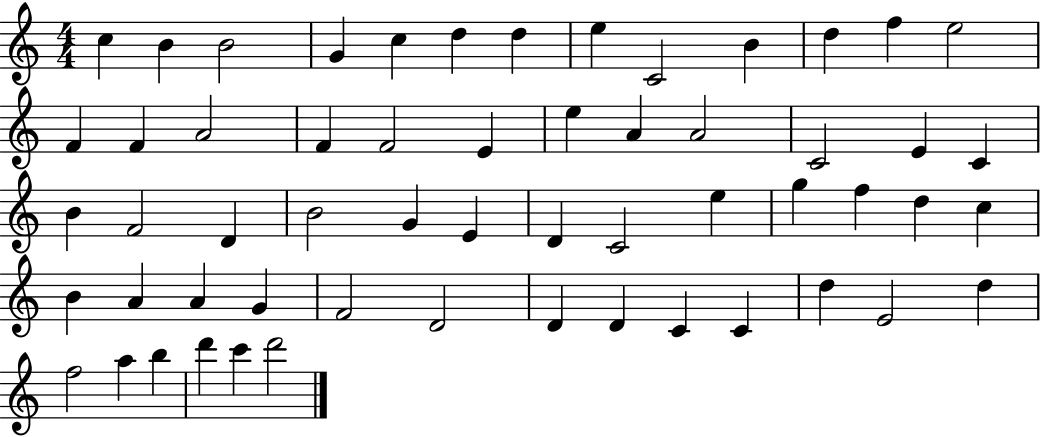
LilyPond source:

{
  \clef treble
  \numericTimeSignature
  \time 4/4
  \key c \major
  c''4 b'4 b'2 | g'4 c''4 d''4 d''4 | e''4 c'2 b'4 | d''4 f''4 e''2 | \break f'4 f'4 a'2 | f'4 f'2 e'4 | e''4 a'4 a'2 | c'2 e'4 c'4 | \break b'4 f'2 d'4 | b'2 g'4 e'4 | d'4 c'2 e''4 | g''4 f''4 d''4 c''4 | \break b'4 a'4 a'4 g'4 | f'2 d'2 | d'4 d'4 c'4 c'4 | d''4 e'2 d''4 | \break f''2 a''4 b''4 | d'''4 c'''4 d'''2 | \bar "|."
}